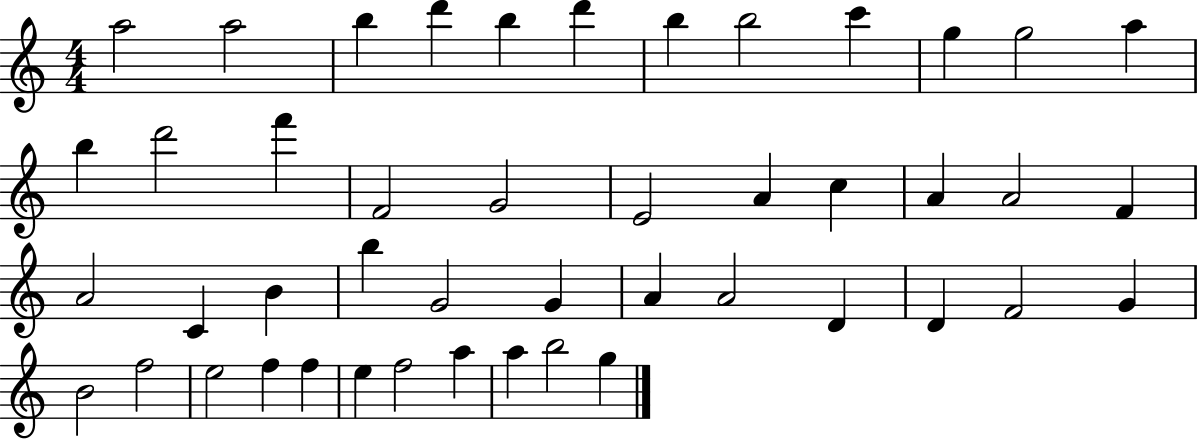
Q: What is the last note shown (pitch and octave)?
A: G5